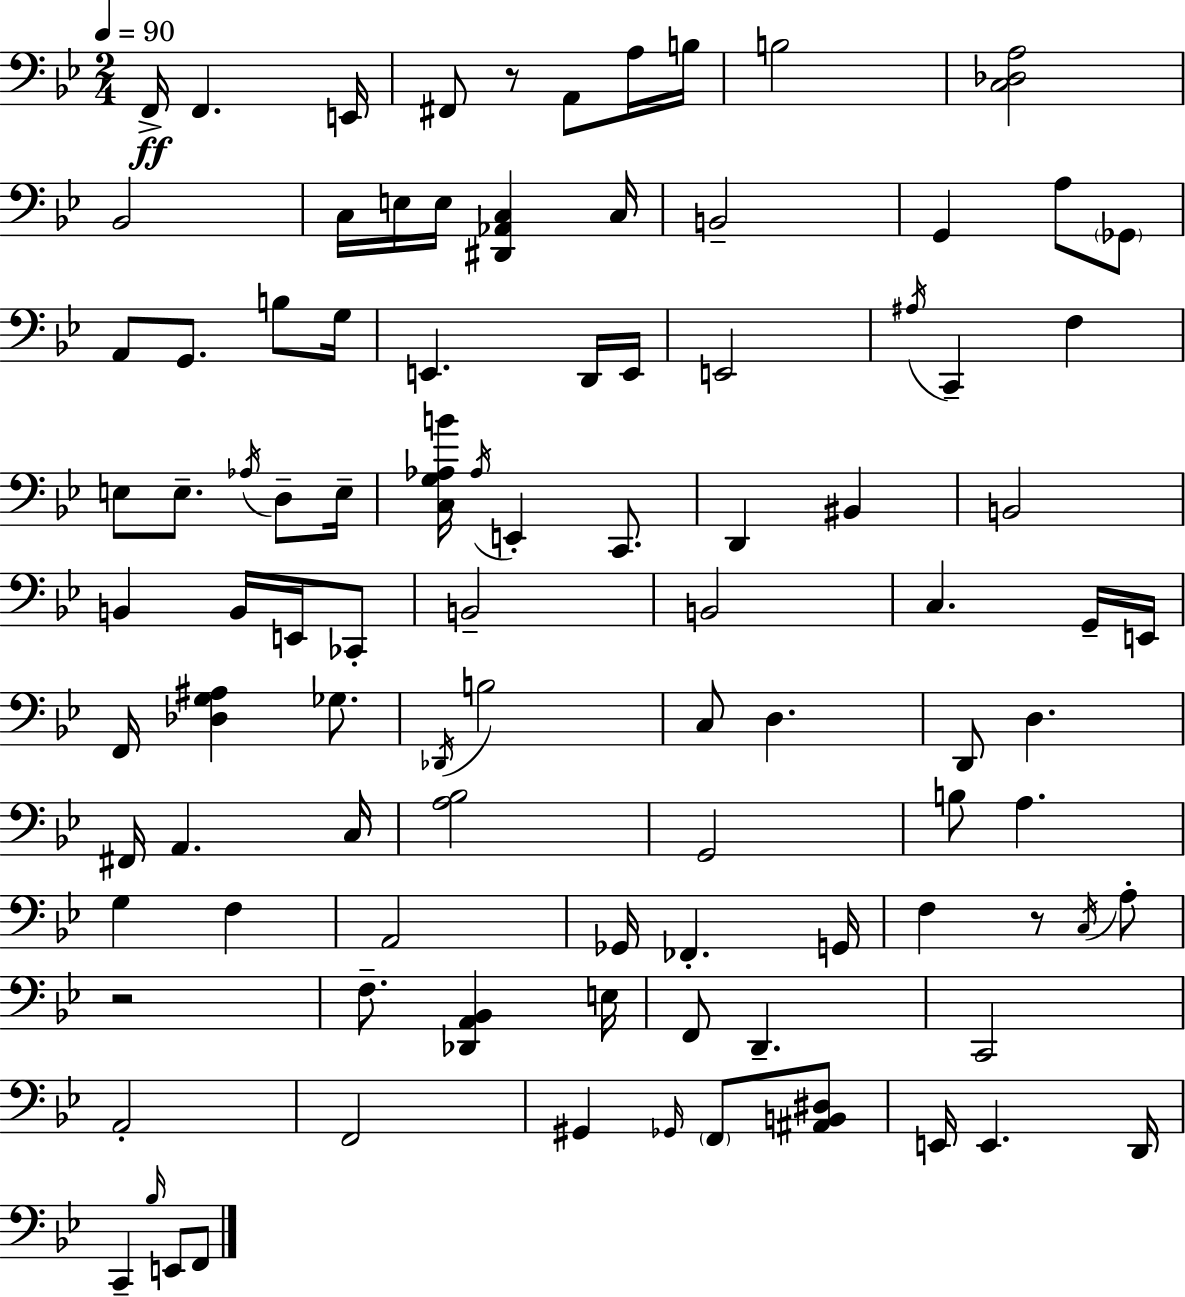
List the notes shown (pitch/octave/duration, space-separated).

F2/s F2/q. E2/s F#2/e R/e A2/e A3/s B3/s B3/h [C3,Db3,A3]/h Bb2/h C3/s E3/s E3/s [D#2,Ab2,C3]/q C3/s B2/h G2/q A3/e Gb2/e A2/e G2/e. B3/e G3/s E2/q. D2/s E2/s E2/h {A#3/s} C2/q F3/q E3/e E3/e. {Ab3/s} D3/e E3/s [C3,G3,Ab3,B4]/s {Ab3/s} E2/q C2/e. D2/q B#2/q B2/h B2/q B2/s E2/s Cb2/e B2/h B2/h C3/q. G2/s E2/s F2/s [Db3,G3,A#3]/q Gb3/e. {Db2/s} B3/h C3/e D3/q. D2/e D3/q. F#2/s A2/q. C3/s [A3,Bb3]/h G2/h B3/e A3/q. G3/q F3/q A2/h Gb2/s Fb2/q. G2/s F3/q R/e {C3/s} A3/e R/h F3/e. [Db2,A2,Bb2]/q E3/s F2/e D2/q. C2/h A2/h F2/h G#2/q {Gb2/s} F2/e [A#2,B2,D#3]/e E2/s E2/q. D2/s C2/q {Bb3/s} E2/e F2/e